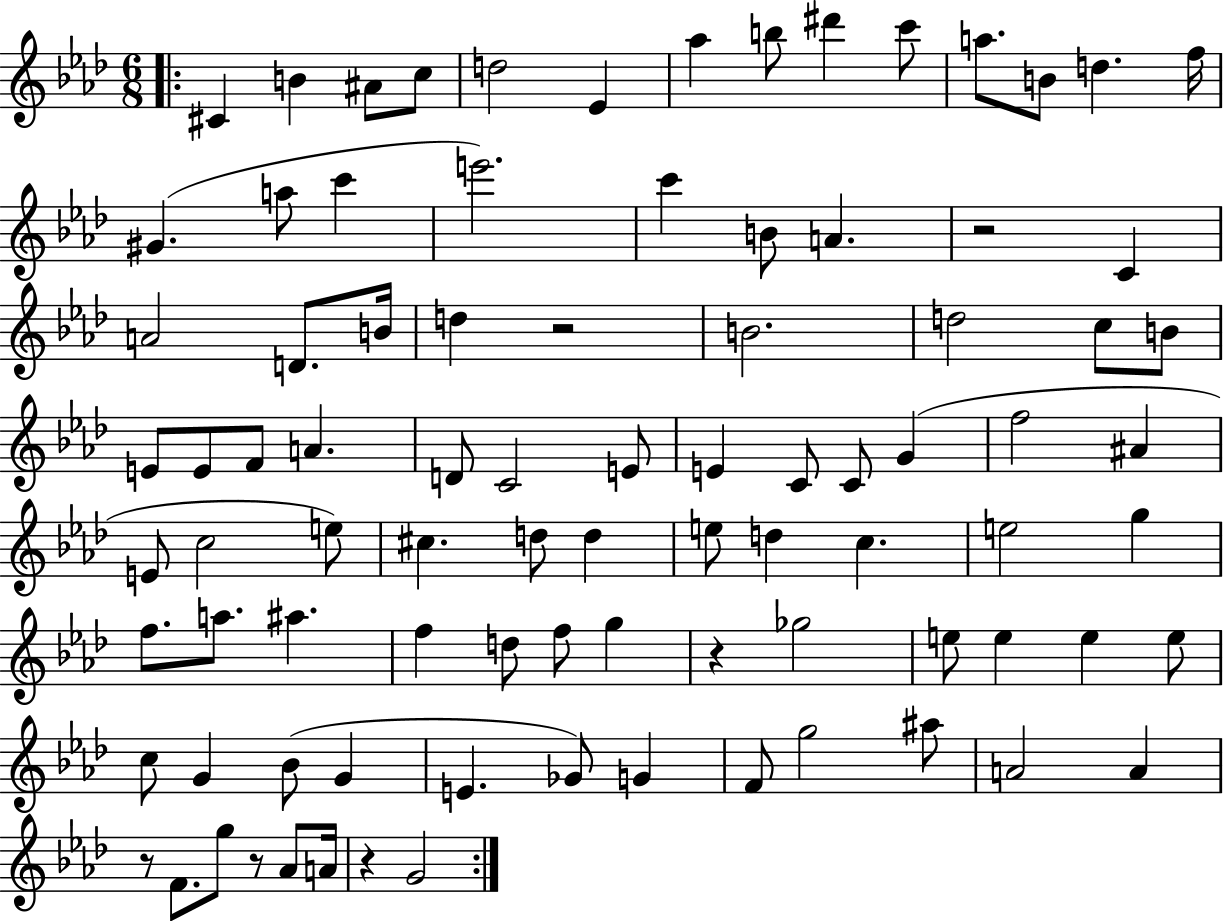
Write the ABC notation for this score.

X:1
T:
M:6/8
L:1/8
K:Ab
|: ^C2 =B2 ^A =c | =d4 E2 | a2 =b ^d'2 c' | =a3/2 =B =d3 f/2 |
(^G3 =a c'2 | =e'6) | c'2 =B =A3 | z4 C2 |
=A4 =D3/2 =B/2 | =d2 z4 | =B6 | =d4 c =B |
=E =E F =A3 | =D C4 =E | =E2 C C (G2 | f4 ^A2 |
=E c4 =e) | ^c3 =d =d2 | =e =d2 c3 | =e4 g2 |
f3/2 =a3/2 ^a3 | f2 =d f g2 | z2 _g4 | =e =e2 =e2 =e |
c G2 (B G2 | =E3 _G) =G2 | F g4 ^a | =A4 =A2 |
z F3/2 g z A =A/2 | z2 G4 :|